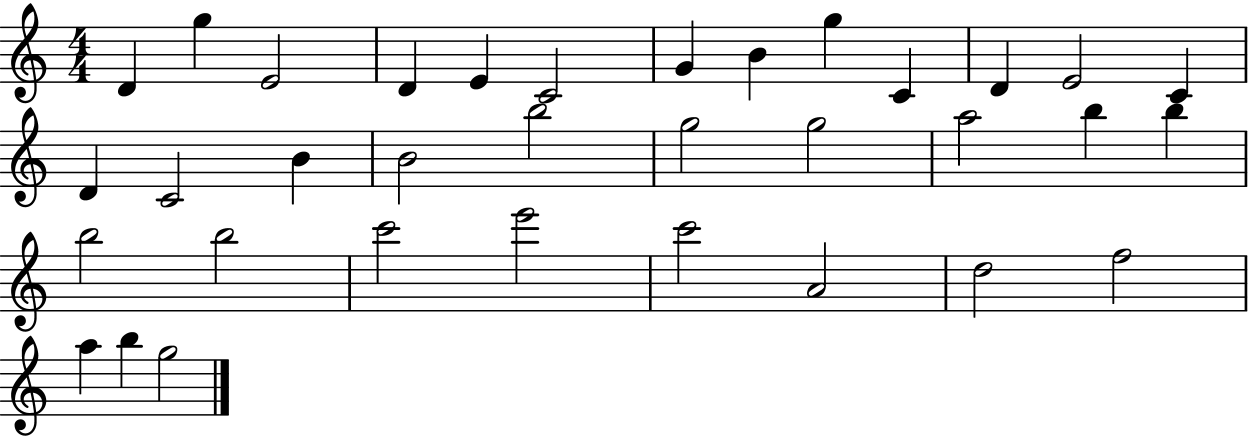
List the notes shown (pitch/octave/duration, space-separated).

D4/q G5/q E4/h D4/q E4/q C4/h G4/q B4/q G5/q C4/q D4/q E4/h C4/q D4/q C4/h B4/q B4/h B5/h G5/h G5/h A5/h B5/q B5/q B5/h B5/h C6/h E6/h C6/h A4/h D5/h F5/h A5/q B5/q G5/h